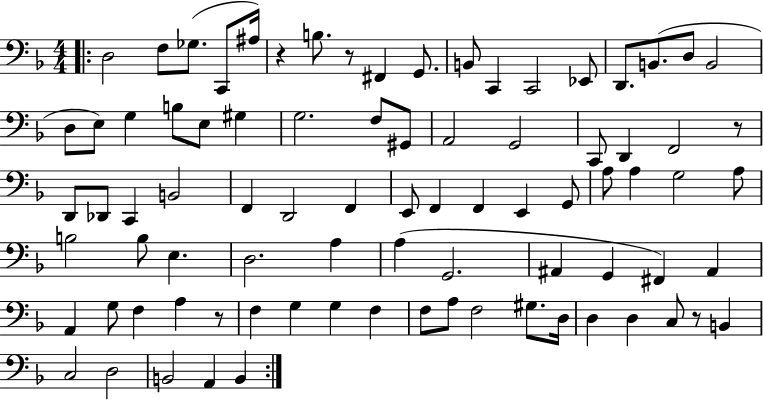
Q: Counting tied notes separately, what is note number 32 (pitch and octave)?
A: Db2